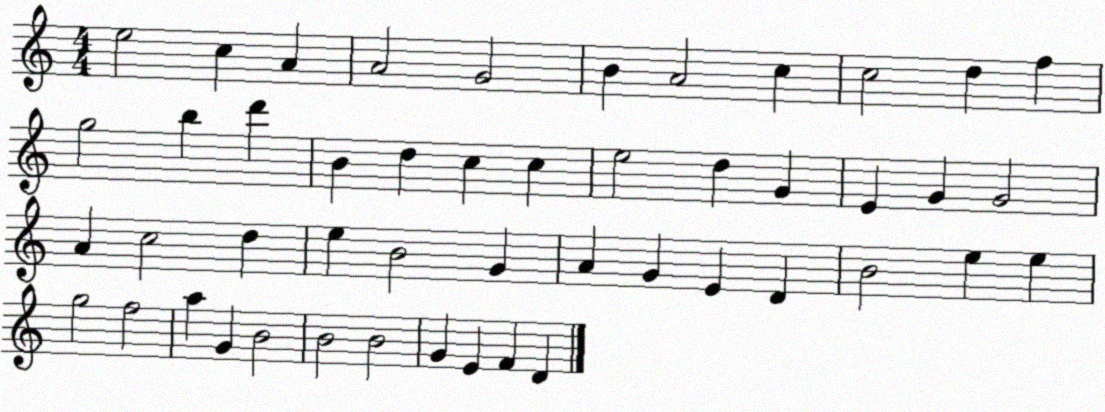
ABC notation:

X:1
T:
M:4/4
L:1/8
K:C
e4 c2 A2 | A4 G4 | B2 A4 c2 | c4 d2 f2 |
g4 b2 d'2 | B2 d2 c2 c2 | e4 d2 G2 | E2 G2 G4 |
A2 c4 d2 | e2 B4 G2 | A2 G2 E2 D2 | B4 e2 e2 |
g4 f4 | a2 G2 B4 | B4 B4 | G2 E2 F2 D2 |]